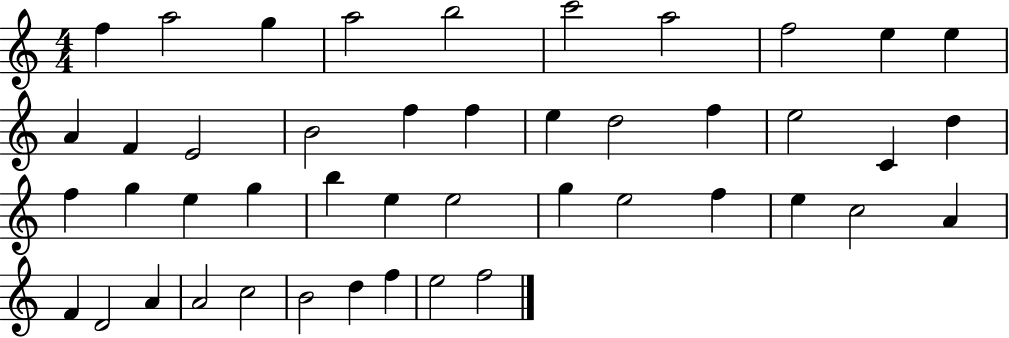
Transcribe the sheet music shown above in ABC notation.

X:1
T:
M:4/4
L:1/8
K:C
f2 a4 g2 | a4 b4 | c'4 a4 | f4 e2 e2 |
A2 F2 E4 | B4 f2 f2 | e2 d4 f2 | e4 C2 d2 |
f2 g2 e2 g2 | b2 e2 e4 | g2 e4 f2 | e2 c4 A2 |
F2 D4 A2 | A4 c4 | B4 d2 f2 | e4 f4 |]